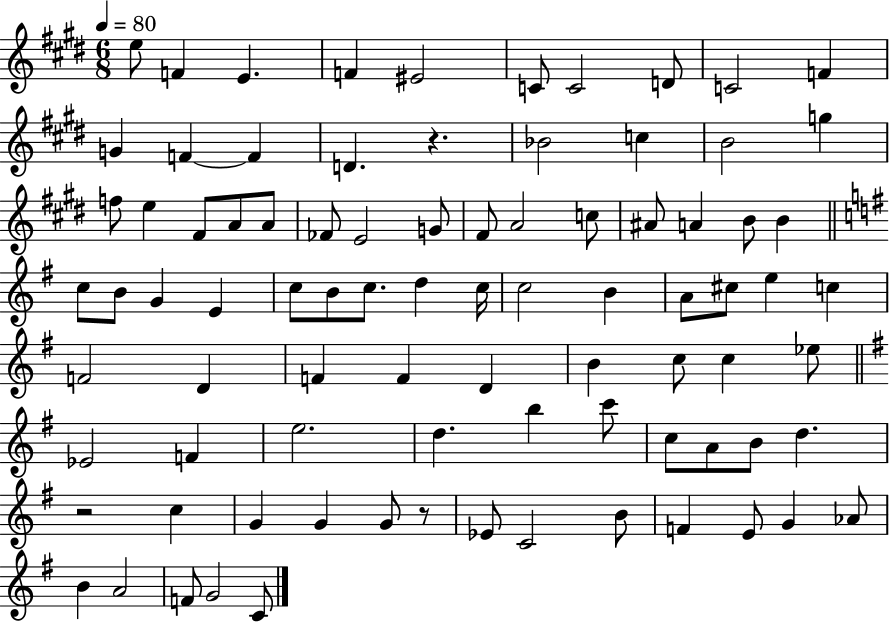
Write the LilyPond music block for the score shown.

{
  \clef treble
  \numericTimeSignature
  \time 6/8
  \key e \major
  \tempo 4 = 80
  e''8 f'4 e'4. | f'4 eis'2 | c'8 c'2 d'8 | c'2 f'4 | \break g'4 f'4~ f'4 | d'4. r4. | bes'2 c''4 | b'2 g''4 | \break f''8 e''4 fis'8 a'8 a'8 | fes'8 e'2 g'8 | fis'8 a'2 c''8 | ais'8 a'4 b'8 b'4 | \break \bar "||" \break \key e \minor c''8 b'8 g'4 e'4 | c''8 b'8 c''8. d''4 c''16 | c''2 b'4 | a'8 cis''8 e''4 c''4 | \break f'2 d'4 | f'4 f'4 d'4 | b'4 c''8 c''4 ees''8 | \bar "||" \break \key g \major ees'2 f'4 | e''2. | d''4. b''4 c'''8 | c''8 a'8 b'8 d''4. | \break r2 c''4 | g'4 g'4 g'8 r8 | ees'8 c'2 b'8 | f'4 e'8 g'4 aes'8 | \break b'4 a'2 | f'8 g'2 c'8 | \bar "|."
}